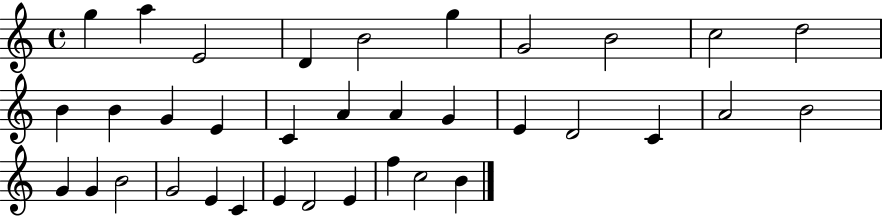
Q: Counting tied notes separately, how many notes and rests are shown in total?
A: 35